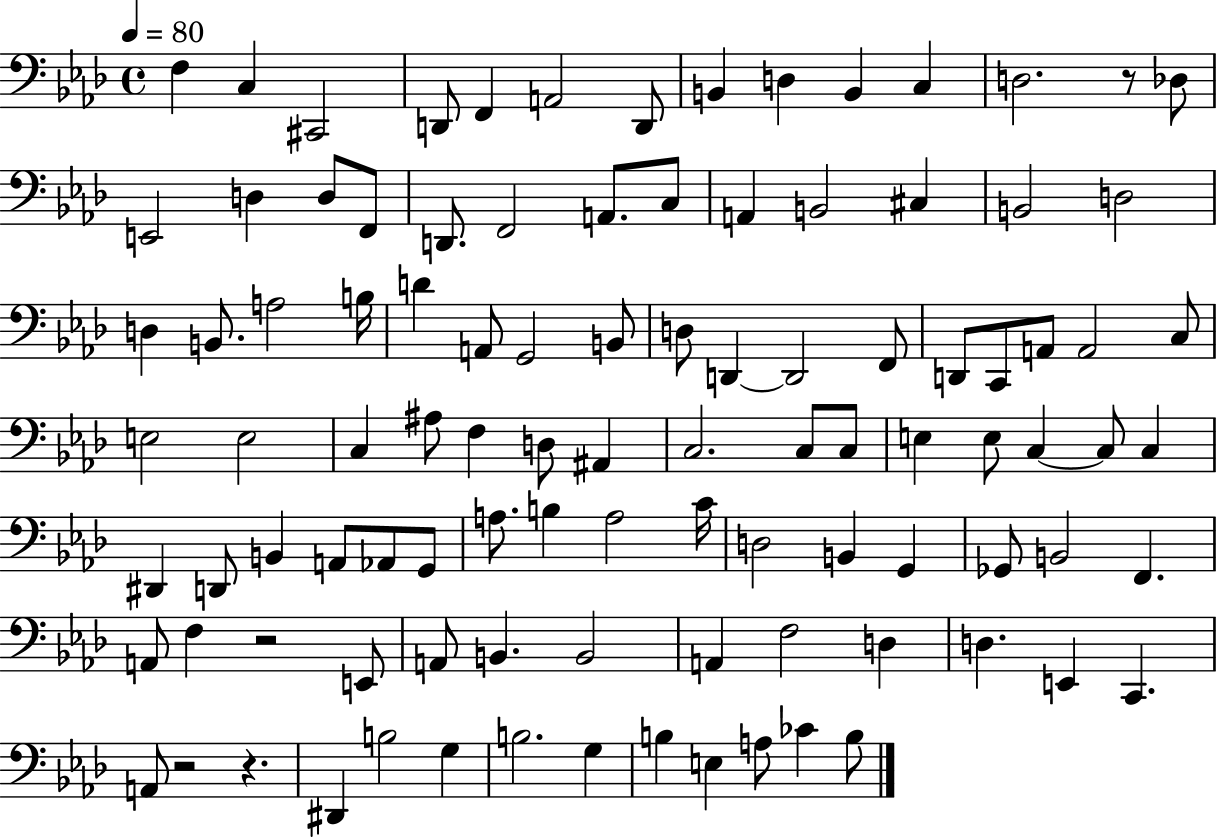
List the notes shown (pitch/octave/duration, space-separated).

F3/q C3/q C#2/h D2/e F2/q A2/h D2/e B2/q D3/q B2/q C3/q D3/h. R/e Db3/e E2/h D3/q D3/e F2/e D2/e. F2/h A2/e. C3/e A2/q B2/h C#3/q B2/h D3/h D3/q B2/e. A3/h B3/s D4/q A2/e G2/h B2/e D3/e D2/q D2/h F2/e D2/e C2/e A2/e A2/h C3/e E3/h E3/h C3/q A#3/e F3/q D3/e A#2/q C3/h. C3/e C3/e E3/q E3/e C3/q C3/e C3/q D#2/q D2/e B2/q A2/e Ab2/e G2/e A3/e. B3/q A3/h C4/s D3/h B2/q G2/q Gb2/e B2/h F2/q. A2/e F3/q R/h E2/e A2/e B2/q. B2/h A2/q F3/h D3/q D3/q. E2/q C2/q. A2/e R/h R/q. D#2/q B3/h G3/q B3/h. G3/q B3/q E3/q A3/e Cb4/q B3/e